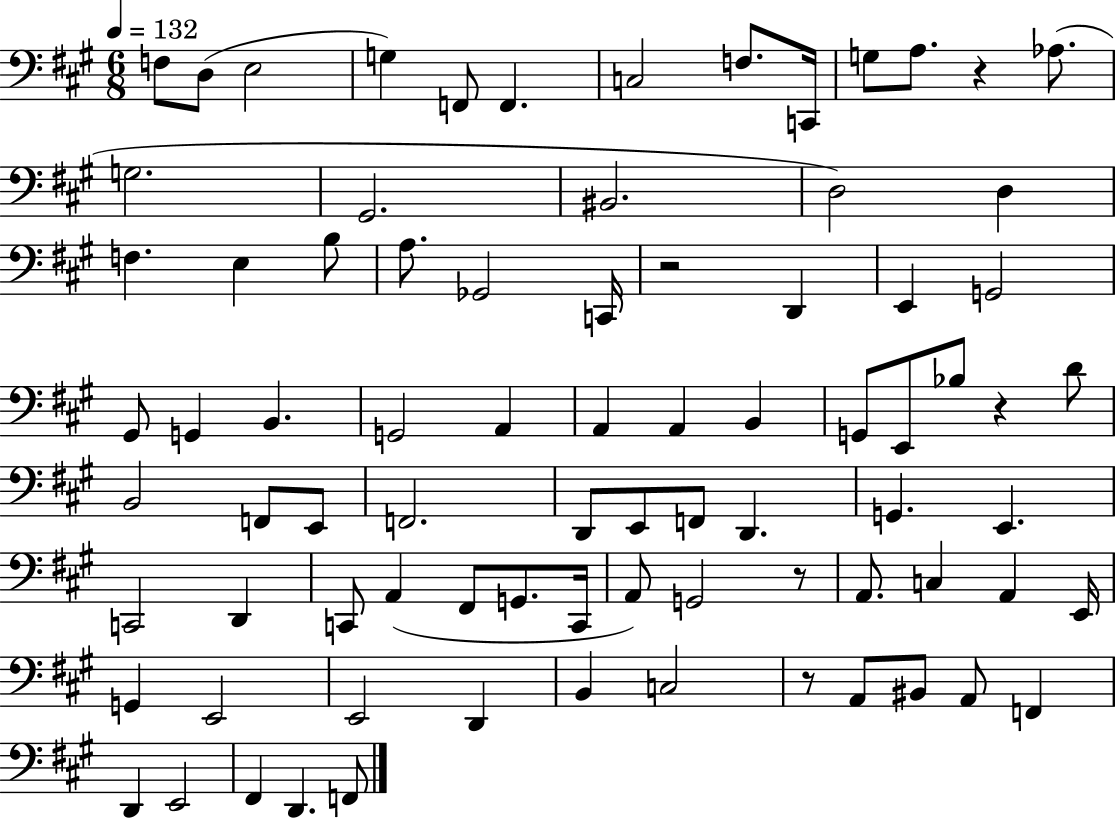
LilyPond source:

{
  \clef bass
  \numericTimeSignature
  \time 6/8
  \key a \major
  \tempo 4 = 132
  f8 d8( e2 | g4) f,8 f,4. | c2 f8. c,16 | g8 a8. r4 aes8.( | \break g2. | gis,2. | bis,2. | d2) d4 | \break f4. e4 b8 | a8. ges,2 c,16 | r2 d,4 | e,4 g,2 | \break gis,8 g,4 b,4. | g,2 a,4 | a,4 a,4 b,4 | g,8 e,8 bes8 r4 d'8 | \break b,2 f,8 e,8 | f,2. | d,8 e,8 f,8 d,4. | g,4. e,4. | \break c,2 d,4 | c,8 a,4( fis,8 g,8. c,16 | a,8) g,2 r8 | a,8. c4 a,4 e,16 | \break g,4 e,2 | e,2 d,4 | b,4 c2 | r8 a,8 bis,8 a,8 f,4 | \break d,4 e,2 | fis,4 d,4. f,8 | \bar "|."
}